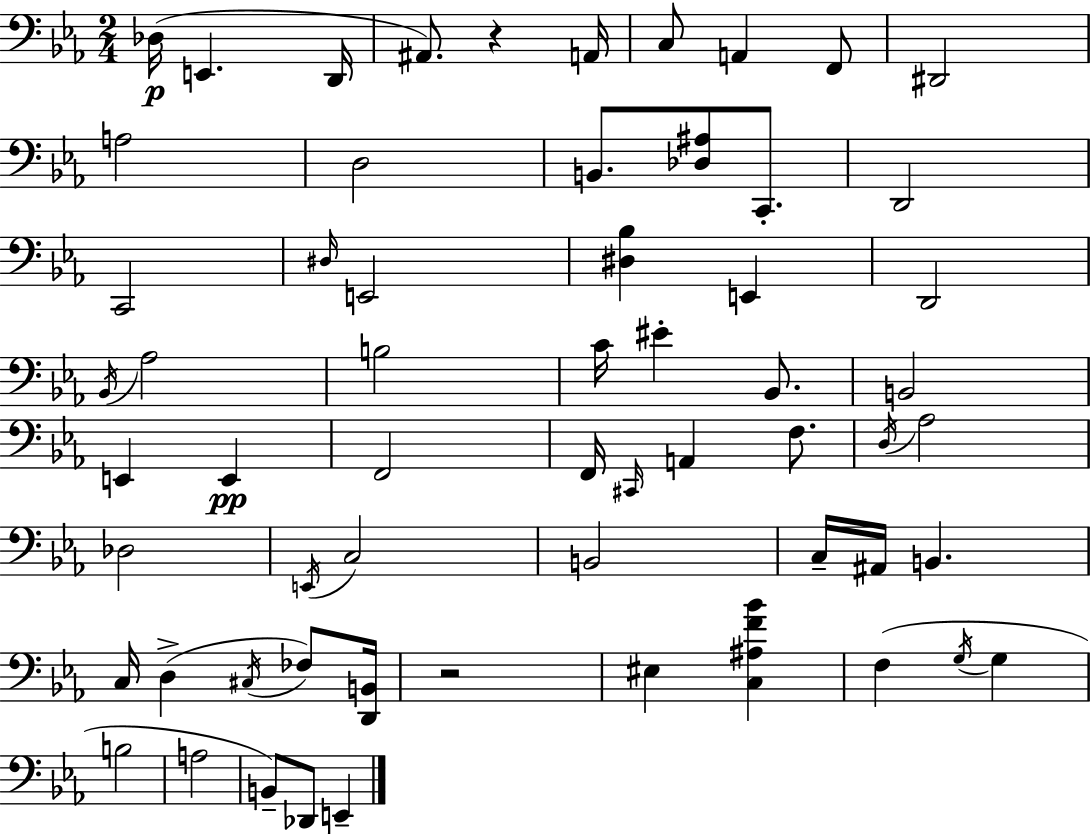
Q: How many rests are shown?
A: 2